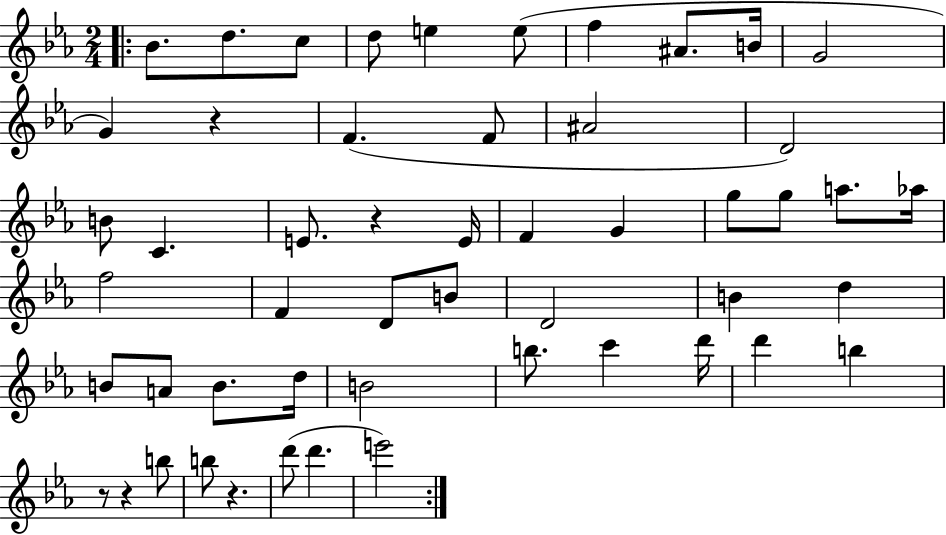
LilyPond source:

{
  \clef treble
  \numericTimeSignature
  \time 2/4
  \key ees \major
  \repeat volta 2 { \bar ".|:" bes'8. d''8. c''8 | d''8 e''4 e''8( | f''4 ais'8. b'16 | g'2 | \break g'4) r4 | f'4.( f'8 | ais'2 | d'2) | \break b'8 c'4. | e'8. r4 e'16 | f'4 g'4 | g''8 g''8 a''8. aes''16 | \break f''2 | f'4 d'8 b'8 | d'2 | b'4 d''4 | \break b'8 a'8 b'8. d''16 | b'2 | b''8. c'''4 d'''16 | d'''4 b''4 | \break r8 r4 b''8 | b''8 r4. | d'''8( d'''4. | e'''2) | \break }
}